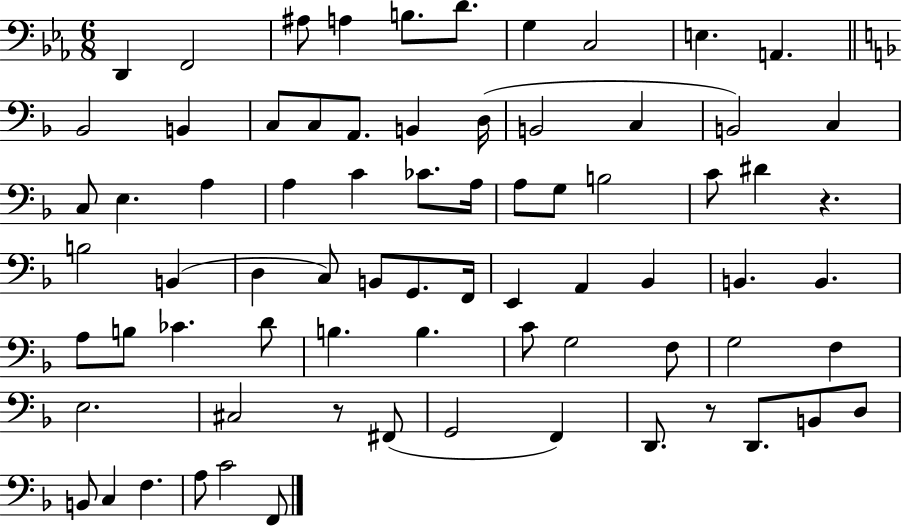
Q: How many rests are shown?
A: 3